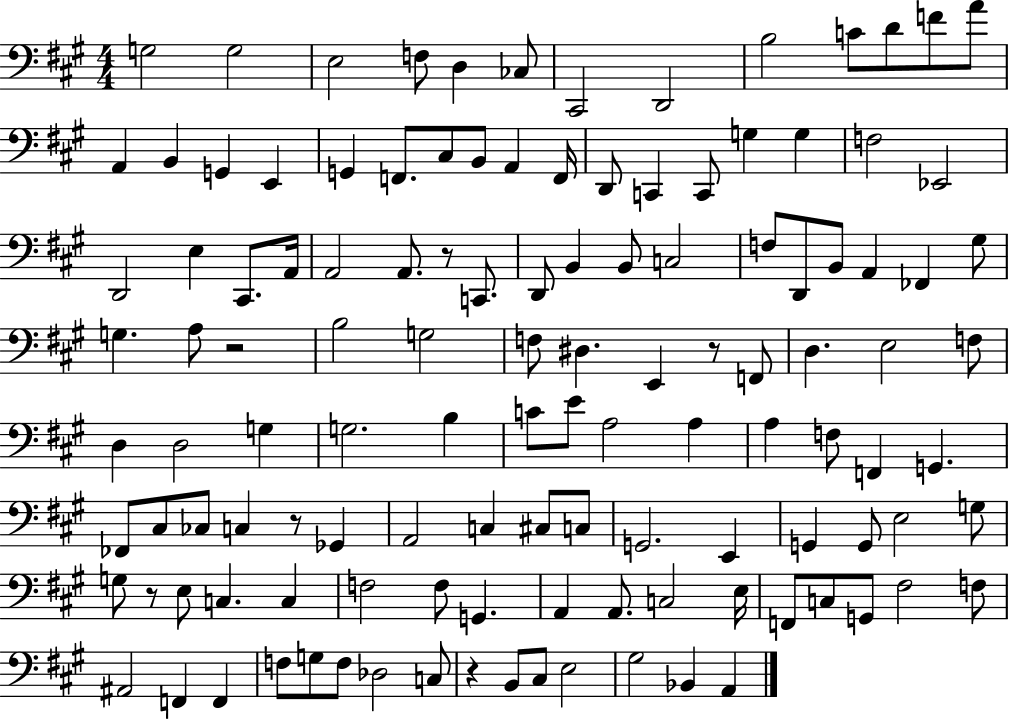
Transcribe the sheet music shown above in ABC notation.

X:1
T:
M:4/4
L:1/8
K:A clef=bass
=G,4 =G,4 | E,4 =F, D,2 _C, | C,,4 D,,4 | B,4 =C D =F A |
A,,2 B,,2 =G,,2 E,,2 | =G,,2 =F,,3/2 C, B,, A,,2 =F,,/2 | D,, =C,,2 =C,, =G,2 =G,2 | =F,4 _E,,4 |
D,,4 E,2 C,,3/2 A,,/2 | A,,4 A,,3/2 z =C,,3/2 | D,, B,,2 B,, =C,4 | =F, D,, B,, A,,2 _F,,2 G, |
=G,3 A, z4 | B,4 =G,4 | =F, ^D,3 E,,2 z =F,, | D,3 E,4 =F, |
D,2 D,4 =G,2 | =G,6 B,2 | =C E A,4 A,2 | A,2 =F, =F,,2 =G,,3 |
_F,, C, _C, =C,2 z _G,,2 | A,,4 =C,2 ^C, =C, | =G,,6 E,,2 | =G,,2 =G,, E,4 =G, |
=G, z E, =C,3 =C,2 | =F,4 =F, =G,,3 | A,,2 A,,3/2 =C,4 E,/2 | =F,, =C, =G,, ^F,4 =F, |
^A,,4 =F,,2 =F,,2 | =F, =G, =F, _D,4 =C, | z2 B,, C, E,4 | G,4 _B,,2 A,,2 |]